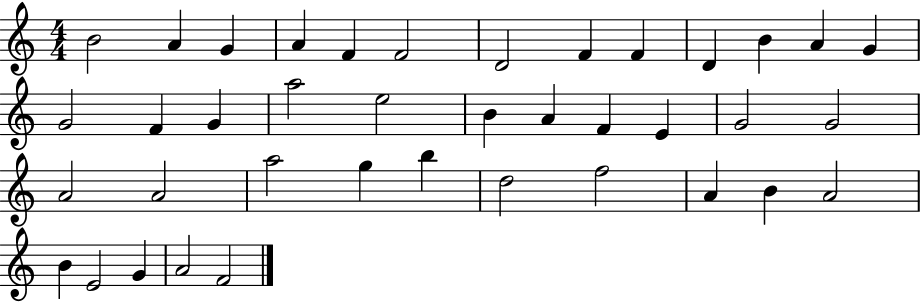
X:1
T:
M:4/4
L:1/8
K:C
B4 A2 G2 | A2 F2 F4 | D4 F2 F2 | D2 B2 A2 G2 |
G4 F2 G2 | a4 e4 | B2 A2 F2 E2 | G4 G4 |
A4 A4 | a4 g2 b2 | d4 f4 | A2 B2 A4 |
B2 E4 G2 | A4 F4 |]